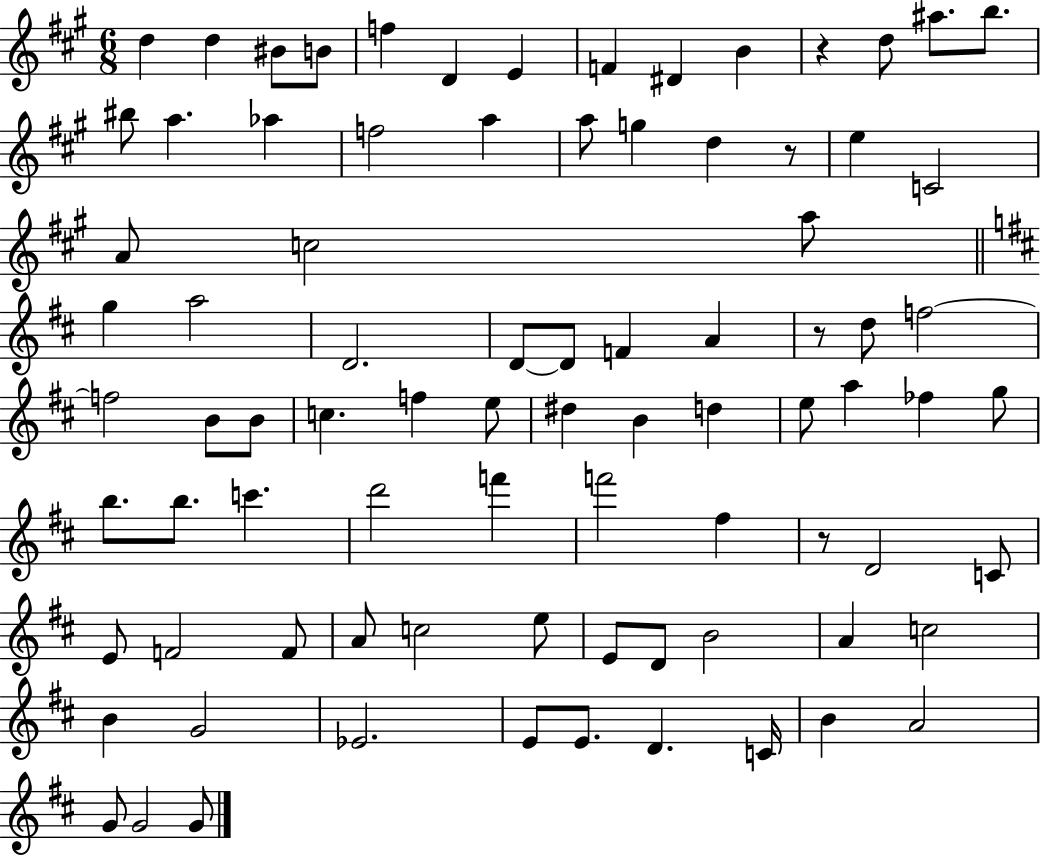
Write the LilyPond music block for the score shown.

{
  \clef treble
  \numericTimeSignature
  \time 6/8
  \key a \major
  d''4 d''4 bis'8 b'8 | f''4 d'4 e'4 | f'4 dis'4 b'4 | r4 d''8 ais''8. b''8. | \break bis''8 a''4. aes''4 | f''2 a''4 | a''8 g''4 d''4 r8 | e''4 c'2 | \break a'8 c''2 a''8 | \bar "||" \break \key b \minor g''4 a''2 | d'2. | d'8~ d'8 f'4 a'4 | r8 d''8 f''2~ | \break f''2 b'8 b'8 | c''4. f''4 e''8 | dis''4 b'4 d''4 | e''8 a''4 fes''4 g''8 | \break b''8. b''8. c'''4. | d'''2 f'''4 | f'''2 fis''4 | r8 d'2 c'8 | \break e'8 f'2 f'8 | a'8 c''2 e''8 | e'8 d'8 b'2 | a'4 c''2 | \break b'4 g'2 | ees'2. | e'8 e'8. d'4. c'16 | b'4 a'2 | \break g'8 g'2 g'8 | \bar "|."
}